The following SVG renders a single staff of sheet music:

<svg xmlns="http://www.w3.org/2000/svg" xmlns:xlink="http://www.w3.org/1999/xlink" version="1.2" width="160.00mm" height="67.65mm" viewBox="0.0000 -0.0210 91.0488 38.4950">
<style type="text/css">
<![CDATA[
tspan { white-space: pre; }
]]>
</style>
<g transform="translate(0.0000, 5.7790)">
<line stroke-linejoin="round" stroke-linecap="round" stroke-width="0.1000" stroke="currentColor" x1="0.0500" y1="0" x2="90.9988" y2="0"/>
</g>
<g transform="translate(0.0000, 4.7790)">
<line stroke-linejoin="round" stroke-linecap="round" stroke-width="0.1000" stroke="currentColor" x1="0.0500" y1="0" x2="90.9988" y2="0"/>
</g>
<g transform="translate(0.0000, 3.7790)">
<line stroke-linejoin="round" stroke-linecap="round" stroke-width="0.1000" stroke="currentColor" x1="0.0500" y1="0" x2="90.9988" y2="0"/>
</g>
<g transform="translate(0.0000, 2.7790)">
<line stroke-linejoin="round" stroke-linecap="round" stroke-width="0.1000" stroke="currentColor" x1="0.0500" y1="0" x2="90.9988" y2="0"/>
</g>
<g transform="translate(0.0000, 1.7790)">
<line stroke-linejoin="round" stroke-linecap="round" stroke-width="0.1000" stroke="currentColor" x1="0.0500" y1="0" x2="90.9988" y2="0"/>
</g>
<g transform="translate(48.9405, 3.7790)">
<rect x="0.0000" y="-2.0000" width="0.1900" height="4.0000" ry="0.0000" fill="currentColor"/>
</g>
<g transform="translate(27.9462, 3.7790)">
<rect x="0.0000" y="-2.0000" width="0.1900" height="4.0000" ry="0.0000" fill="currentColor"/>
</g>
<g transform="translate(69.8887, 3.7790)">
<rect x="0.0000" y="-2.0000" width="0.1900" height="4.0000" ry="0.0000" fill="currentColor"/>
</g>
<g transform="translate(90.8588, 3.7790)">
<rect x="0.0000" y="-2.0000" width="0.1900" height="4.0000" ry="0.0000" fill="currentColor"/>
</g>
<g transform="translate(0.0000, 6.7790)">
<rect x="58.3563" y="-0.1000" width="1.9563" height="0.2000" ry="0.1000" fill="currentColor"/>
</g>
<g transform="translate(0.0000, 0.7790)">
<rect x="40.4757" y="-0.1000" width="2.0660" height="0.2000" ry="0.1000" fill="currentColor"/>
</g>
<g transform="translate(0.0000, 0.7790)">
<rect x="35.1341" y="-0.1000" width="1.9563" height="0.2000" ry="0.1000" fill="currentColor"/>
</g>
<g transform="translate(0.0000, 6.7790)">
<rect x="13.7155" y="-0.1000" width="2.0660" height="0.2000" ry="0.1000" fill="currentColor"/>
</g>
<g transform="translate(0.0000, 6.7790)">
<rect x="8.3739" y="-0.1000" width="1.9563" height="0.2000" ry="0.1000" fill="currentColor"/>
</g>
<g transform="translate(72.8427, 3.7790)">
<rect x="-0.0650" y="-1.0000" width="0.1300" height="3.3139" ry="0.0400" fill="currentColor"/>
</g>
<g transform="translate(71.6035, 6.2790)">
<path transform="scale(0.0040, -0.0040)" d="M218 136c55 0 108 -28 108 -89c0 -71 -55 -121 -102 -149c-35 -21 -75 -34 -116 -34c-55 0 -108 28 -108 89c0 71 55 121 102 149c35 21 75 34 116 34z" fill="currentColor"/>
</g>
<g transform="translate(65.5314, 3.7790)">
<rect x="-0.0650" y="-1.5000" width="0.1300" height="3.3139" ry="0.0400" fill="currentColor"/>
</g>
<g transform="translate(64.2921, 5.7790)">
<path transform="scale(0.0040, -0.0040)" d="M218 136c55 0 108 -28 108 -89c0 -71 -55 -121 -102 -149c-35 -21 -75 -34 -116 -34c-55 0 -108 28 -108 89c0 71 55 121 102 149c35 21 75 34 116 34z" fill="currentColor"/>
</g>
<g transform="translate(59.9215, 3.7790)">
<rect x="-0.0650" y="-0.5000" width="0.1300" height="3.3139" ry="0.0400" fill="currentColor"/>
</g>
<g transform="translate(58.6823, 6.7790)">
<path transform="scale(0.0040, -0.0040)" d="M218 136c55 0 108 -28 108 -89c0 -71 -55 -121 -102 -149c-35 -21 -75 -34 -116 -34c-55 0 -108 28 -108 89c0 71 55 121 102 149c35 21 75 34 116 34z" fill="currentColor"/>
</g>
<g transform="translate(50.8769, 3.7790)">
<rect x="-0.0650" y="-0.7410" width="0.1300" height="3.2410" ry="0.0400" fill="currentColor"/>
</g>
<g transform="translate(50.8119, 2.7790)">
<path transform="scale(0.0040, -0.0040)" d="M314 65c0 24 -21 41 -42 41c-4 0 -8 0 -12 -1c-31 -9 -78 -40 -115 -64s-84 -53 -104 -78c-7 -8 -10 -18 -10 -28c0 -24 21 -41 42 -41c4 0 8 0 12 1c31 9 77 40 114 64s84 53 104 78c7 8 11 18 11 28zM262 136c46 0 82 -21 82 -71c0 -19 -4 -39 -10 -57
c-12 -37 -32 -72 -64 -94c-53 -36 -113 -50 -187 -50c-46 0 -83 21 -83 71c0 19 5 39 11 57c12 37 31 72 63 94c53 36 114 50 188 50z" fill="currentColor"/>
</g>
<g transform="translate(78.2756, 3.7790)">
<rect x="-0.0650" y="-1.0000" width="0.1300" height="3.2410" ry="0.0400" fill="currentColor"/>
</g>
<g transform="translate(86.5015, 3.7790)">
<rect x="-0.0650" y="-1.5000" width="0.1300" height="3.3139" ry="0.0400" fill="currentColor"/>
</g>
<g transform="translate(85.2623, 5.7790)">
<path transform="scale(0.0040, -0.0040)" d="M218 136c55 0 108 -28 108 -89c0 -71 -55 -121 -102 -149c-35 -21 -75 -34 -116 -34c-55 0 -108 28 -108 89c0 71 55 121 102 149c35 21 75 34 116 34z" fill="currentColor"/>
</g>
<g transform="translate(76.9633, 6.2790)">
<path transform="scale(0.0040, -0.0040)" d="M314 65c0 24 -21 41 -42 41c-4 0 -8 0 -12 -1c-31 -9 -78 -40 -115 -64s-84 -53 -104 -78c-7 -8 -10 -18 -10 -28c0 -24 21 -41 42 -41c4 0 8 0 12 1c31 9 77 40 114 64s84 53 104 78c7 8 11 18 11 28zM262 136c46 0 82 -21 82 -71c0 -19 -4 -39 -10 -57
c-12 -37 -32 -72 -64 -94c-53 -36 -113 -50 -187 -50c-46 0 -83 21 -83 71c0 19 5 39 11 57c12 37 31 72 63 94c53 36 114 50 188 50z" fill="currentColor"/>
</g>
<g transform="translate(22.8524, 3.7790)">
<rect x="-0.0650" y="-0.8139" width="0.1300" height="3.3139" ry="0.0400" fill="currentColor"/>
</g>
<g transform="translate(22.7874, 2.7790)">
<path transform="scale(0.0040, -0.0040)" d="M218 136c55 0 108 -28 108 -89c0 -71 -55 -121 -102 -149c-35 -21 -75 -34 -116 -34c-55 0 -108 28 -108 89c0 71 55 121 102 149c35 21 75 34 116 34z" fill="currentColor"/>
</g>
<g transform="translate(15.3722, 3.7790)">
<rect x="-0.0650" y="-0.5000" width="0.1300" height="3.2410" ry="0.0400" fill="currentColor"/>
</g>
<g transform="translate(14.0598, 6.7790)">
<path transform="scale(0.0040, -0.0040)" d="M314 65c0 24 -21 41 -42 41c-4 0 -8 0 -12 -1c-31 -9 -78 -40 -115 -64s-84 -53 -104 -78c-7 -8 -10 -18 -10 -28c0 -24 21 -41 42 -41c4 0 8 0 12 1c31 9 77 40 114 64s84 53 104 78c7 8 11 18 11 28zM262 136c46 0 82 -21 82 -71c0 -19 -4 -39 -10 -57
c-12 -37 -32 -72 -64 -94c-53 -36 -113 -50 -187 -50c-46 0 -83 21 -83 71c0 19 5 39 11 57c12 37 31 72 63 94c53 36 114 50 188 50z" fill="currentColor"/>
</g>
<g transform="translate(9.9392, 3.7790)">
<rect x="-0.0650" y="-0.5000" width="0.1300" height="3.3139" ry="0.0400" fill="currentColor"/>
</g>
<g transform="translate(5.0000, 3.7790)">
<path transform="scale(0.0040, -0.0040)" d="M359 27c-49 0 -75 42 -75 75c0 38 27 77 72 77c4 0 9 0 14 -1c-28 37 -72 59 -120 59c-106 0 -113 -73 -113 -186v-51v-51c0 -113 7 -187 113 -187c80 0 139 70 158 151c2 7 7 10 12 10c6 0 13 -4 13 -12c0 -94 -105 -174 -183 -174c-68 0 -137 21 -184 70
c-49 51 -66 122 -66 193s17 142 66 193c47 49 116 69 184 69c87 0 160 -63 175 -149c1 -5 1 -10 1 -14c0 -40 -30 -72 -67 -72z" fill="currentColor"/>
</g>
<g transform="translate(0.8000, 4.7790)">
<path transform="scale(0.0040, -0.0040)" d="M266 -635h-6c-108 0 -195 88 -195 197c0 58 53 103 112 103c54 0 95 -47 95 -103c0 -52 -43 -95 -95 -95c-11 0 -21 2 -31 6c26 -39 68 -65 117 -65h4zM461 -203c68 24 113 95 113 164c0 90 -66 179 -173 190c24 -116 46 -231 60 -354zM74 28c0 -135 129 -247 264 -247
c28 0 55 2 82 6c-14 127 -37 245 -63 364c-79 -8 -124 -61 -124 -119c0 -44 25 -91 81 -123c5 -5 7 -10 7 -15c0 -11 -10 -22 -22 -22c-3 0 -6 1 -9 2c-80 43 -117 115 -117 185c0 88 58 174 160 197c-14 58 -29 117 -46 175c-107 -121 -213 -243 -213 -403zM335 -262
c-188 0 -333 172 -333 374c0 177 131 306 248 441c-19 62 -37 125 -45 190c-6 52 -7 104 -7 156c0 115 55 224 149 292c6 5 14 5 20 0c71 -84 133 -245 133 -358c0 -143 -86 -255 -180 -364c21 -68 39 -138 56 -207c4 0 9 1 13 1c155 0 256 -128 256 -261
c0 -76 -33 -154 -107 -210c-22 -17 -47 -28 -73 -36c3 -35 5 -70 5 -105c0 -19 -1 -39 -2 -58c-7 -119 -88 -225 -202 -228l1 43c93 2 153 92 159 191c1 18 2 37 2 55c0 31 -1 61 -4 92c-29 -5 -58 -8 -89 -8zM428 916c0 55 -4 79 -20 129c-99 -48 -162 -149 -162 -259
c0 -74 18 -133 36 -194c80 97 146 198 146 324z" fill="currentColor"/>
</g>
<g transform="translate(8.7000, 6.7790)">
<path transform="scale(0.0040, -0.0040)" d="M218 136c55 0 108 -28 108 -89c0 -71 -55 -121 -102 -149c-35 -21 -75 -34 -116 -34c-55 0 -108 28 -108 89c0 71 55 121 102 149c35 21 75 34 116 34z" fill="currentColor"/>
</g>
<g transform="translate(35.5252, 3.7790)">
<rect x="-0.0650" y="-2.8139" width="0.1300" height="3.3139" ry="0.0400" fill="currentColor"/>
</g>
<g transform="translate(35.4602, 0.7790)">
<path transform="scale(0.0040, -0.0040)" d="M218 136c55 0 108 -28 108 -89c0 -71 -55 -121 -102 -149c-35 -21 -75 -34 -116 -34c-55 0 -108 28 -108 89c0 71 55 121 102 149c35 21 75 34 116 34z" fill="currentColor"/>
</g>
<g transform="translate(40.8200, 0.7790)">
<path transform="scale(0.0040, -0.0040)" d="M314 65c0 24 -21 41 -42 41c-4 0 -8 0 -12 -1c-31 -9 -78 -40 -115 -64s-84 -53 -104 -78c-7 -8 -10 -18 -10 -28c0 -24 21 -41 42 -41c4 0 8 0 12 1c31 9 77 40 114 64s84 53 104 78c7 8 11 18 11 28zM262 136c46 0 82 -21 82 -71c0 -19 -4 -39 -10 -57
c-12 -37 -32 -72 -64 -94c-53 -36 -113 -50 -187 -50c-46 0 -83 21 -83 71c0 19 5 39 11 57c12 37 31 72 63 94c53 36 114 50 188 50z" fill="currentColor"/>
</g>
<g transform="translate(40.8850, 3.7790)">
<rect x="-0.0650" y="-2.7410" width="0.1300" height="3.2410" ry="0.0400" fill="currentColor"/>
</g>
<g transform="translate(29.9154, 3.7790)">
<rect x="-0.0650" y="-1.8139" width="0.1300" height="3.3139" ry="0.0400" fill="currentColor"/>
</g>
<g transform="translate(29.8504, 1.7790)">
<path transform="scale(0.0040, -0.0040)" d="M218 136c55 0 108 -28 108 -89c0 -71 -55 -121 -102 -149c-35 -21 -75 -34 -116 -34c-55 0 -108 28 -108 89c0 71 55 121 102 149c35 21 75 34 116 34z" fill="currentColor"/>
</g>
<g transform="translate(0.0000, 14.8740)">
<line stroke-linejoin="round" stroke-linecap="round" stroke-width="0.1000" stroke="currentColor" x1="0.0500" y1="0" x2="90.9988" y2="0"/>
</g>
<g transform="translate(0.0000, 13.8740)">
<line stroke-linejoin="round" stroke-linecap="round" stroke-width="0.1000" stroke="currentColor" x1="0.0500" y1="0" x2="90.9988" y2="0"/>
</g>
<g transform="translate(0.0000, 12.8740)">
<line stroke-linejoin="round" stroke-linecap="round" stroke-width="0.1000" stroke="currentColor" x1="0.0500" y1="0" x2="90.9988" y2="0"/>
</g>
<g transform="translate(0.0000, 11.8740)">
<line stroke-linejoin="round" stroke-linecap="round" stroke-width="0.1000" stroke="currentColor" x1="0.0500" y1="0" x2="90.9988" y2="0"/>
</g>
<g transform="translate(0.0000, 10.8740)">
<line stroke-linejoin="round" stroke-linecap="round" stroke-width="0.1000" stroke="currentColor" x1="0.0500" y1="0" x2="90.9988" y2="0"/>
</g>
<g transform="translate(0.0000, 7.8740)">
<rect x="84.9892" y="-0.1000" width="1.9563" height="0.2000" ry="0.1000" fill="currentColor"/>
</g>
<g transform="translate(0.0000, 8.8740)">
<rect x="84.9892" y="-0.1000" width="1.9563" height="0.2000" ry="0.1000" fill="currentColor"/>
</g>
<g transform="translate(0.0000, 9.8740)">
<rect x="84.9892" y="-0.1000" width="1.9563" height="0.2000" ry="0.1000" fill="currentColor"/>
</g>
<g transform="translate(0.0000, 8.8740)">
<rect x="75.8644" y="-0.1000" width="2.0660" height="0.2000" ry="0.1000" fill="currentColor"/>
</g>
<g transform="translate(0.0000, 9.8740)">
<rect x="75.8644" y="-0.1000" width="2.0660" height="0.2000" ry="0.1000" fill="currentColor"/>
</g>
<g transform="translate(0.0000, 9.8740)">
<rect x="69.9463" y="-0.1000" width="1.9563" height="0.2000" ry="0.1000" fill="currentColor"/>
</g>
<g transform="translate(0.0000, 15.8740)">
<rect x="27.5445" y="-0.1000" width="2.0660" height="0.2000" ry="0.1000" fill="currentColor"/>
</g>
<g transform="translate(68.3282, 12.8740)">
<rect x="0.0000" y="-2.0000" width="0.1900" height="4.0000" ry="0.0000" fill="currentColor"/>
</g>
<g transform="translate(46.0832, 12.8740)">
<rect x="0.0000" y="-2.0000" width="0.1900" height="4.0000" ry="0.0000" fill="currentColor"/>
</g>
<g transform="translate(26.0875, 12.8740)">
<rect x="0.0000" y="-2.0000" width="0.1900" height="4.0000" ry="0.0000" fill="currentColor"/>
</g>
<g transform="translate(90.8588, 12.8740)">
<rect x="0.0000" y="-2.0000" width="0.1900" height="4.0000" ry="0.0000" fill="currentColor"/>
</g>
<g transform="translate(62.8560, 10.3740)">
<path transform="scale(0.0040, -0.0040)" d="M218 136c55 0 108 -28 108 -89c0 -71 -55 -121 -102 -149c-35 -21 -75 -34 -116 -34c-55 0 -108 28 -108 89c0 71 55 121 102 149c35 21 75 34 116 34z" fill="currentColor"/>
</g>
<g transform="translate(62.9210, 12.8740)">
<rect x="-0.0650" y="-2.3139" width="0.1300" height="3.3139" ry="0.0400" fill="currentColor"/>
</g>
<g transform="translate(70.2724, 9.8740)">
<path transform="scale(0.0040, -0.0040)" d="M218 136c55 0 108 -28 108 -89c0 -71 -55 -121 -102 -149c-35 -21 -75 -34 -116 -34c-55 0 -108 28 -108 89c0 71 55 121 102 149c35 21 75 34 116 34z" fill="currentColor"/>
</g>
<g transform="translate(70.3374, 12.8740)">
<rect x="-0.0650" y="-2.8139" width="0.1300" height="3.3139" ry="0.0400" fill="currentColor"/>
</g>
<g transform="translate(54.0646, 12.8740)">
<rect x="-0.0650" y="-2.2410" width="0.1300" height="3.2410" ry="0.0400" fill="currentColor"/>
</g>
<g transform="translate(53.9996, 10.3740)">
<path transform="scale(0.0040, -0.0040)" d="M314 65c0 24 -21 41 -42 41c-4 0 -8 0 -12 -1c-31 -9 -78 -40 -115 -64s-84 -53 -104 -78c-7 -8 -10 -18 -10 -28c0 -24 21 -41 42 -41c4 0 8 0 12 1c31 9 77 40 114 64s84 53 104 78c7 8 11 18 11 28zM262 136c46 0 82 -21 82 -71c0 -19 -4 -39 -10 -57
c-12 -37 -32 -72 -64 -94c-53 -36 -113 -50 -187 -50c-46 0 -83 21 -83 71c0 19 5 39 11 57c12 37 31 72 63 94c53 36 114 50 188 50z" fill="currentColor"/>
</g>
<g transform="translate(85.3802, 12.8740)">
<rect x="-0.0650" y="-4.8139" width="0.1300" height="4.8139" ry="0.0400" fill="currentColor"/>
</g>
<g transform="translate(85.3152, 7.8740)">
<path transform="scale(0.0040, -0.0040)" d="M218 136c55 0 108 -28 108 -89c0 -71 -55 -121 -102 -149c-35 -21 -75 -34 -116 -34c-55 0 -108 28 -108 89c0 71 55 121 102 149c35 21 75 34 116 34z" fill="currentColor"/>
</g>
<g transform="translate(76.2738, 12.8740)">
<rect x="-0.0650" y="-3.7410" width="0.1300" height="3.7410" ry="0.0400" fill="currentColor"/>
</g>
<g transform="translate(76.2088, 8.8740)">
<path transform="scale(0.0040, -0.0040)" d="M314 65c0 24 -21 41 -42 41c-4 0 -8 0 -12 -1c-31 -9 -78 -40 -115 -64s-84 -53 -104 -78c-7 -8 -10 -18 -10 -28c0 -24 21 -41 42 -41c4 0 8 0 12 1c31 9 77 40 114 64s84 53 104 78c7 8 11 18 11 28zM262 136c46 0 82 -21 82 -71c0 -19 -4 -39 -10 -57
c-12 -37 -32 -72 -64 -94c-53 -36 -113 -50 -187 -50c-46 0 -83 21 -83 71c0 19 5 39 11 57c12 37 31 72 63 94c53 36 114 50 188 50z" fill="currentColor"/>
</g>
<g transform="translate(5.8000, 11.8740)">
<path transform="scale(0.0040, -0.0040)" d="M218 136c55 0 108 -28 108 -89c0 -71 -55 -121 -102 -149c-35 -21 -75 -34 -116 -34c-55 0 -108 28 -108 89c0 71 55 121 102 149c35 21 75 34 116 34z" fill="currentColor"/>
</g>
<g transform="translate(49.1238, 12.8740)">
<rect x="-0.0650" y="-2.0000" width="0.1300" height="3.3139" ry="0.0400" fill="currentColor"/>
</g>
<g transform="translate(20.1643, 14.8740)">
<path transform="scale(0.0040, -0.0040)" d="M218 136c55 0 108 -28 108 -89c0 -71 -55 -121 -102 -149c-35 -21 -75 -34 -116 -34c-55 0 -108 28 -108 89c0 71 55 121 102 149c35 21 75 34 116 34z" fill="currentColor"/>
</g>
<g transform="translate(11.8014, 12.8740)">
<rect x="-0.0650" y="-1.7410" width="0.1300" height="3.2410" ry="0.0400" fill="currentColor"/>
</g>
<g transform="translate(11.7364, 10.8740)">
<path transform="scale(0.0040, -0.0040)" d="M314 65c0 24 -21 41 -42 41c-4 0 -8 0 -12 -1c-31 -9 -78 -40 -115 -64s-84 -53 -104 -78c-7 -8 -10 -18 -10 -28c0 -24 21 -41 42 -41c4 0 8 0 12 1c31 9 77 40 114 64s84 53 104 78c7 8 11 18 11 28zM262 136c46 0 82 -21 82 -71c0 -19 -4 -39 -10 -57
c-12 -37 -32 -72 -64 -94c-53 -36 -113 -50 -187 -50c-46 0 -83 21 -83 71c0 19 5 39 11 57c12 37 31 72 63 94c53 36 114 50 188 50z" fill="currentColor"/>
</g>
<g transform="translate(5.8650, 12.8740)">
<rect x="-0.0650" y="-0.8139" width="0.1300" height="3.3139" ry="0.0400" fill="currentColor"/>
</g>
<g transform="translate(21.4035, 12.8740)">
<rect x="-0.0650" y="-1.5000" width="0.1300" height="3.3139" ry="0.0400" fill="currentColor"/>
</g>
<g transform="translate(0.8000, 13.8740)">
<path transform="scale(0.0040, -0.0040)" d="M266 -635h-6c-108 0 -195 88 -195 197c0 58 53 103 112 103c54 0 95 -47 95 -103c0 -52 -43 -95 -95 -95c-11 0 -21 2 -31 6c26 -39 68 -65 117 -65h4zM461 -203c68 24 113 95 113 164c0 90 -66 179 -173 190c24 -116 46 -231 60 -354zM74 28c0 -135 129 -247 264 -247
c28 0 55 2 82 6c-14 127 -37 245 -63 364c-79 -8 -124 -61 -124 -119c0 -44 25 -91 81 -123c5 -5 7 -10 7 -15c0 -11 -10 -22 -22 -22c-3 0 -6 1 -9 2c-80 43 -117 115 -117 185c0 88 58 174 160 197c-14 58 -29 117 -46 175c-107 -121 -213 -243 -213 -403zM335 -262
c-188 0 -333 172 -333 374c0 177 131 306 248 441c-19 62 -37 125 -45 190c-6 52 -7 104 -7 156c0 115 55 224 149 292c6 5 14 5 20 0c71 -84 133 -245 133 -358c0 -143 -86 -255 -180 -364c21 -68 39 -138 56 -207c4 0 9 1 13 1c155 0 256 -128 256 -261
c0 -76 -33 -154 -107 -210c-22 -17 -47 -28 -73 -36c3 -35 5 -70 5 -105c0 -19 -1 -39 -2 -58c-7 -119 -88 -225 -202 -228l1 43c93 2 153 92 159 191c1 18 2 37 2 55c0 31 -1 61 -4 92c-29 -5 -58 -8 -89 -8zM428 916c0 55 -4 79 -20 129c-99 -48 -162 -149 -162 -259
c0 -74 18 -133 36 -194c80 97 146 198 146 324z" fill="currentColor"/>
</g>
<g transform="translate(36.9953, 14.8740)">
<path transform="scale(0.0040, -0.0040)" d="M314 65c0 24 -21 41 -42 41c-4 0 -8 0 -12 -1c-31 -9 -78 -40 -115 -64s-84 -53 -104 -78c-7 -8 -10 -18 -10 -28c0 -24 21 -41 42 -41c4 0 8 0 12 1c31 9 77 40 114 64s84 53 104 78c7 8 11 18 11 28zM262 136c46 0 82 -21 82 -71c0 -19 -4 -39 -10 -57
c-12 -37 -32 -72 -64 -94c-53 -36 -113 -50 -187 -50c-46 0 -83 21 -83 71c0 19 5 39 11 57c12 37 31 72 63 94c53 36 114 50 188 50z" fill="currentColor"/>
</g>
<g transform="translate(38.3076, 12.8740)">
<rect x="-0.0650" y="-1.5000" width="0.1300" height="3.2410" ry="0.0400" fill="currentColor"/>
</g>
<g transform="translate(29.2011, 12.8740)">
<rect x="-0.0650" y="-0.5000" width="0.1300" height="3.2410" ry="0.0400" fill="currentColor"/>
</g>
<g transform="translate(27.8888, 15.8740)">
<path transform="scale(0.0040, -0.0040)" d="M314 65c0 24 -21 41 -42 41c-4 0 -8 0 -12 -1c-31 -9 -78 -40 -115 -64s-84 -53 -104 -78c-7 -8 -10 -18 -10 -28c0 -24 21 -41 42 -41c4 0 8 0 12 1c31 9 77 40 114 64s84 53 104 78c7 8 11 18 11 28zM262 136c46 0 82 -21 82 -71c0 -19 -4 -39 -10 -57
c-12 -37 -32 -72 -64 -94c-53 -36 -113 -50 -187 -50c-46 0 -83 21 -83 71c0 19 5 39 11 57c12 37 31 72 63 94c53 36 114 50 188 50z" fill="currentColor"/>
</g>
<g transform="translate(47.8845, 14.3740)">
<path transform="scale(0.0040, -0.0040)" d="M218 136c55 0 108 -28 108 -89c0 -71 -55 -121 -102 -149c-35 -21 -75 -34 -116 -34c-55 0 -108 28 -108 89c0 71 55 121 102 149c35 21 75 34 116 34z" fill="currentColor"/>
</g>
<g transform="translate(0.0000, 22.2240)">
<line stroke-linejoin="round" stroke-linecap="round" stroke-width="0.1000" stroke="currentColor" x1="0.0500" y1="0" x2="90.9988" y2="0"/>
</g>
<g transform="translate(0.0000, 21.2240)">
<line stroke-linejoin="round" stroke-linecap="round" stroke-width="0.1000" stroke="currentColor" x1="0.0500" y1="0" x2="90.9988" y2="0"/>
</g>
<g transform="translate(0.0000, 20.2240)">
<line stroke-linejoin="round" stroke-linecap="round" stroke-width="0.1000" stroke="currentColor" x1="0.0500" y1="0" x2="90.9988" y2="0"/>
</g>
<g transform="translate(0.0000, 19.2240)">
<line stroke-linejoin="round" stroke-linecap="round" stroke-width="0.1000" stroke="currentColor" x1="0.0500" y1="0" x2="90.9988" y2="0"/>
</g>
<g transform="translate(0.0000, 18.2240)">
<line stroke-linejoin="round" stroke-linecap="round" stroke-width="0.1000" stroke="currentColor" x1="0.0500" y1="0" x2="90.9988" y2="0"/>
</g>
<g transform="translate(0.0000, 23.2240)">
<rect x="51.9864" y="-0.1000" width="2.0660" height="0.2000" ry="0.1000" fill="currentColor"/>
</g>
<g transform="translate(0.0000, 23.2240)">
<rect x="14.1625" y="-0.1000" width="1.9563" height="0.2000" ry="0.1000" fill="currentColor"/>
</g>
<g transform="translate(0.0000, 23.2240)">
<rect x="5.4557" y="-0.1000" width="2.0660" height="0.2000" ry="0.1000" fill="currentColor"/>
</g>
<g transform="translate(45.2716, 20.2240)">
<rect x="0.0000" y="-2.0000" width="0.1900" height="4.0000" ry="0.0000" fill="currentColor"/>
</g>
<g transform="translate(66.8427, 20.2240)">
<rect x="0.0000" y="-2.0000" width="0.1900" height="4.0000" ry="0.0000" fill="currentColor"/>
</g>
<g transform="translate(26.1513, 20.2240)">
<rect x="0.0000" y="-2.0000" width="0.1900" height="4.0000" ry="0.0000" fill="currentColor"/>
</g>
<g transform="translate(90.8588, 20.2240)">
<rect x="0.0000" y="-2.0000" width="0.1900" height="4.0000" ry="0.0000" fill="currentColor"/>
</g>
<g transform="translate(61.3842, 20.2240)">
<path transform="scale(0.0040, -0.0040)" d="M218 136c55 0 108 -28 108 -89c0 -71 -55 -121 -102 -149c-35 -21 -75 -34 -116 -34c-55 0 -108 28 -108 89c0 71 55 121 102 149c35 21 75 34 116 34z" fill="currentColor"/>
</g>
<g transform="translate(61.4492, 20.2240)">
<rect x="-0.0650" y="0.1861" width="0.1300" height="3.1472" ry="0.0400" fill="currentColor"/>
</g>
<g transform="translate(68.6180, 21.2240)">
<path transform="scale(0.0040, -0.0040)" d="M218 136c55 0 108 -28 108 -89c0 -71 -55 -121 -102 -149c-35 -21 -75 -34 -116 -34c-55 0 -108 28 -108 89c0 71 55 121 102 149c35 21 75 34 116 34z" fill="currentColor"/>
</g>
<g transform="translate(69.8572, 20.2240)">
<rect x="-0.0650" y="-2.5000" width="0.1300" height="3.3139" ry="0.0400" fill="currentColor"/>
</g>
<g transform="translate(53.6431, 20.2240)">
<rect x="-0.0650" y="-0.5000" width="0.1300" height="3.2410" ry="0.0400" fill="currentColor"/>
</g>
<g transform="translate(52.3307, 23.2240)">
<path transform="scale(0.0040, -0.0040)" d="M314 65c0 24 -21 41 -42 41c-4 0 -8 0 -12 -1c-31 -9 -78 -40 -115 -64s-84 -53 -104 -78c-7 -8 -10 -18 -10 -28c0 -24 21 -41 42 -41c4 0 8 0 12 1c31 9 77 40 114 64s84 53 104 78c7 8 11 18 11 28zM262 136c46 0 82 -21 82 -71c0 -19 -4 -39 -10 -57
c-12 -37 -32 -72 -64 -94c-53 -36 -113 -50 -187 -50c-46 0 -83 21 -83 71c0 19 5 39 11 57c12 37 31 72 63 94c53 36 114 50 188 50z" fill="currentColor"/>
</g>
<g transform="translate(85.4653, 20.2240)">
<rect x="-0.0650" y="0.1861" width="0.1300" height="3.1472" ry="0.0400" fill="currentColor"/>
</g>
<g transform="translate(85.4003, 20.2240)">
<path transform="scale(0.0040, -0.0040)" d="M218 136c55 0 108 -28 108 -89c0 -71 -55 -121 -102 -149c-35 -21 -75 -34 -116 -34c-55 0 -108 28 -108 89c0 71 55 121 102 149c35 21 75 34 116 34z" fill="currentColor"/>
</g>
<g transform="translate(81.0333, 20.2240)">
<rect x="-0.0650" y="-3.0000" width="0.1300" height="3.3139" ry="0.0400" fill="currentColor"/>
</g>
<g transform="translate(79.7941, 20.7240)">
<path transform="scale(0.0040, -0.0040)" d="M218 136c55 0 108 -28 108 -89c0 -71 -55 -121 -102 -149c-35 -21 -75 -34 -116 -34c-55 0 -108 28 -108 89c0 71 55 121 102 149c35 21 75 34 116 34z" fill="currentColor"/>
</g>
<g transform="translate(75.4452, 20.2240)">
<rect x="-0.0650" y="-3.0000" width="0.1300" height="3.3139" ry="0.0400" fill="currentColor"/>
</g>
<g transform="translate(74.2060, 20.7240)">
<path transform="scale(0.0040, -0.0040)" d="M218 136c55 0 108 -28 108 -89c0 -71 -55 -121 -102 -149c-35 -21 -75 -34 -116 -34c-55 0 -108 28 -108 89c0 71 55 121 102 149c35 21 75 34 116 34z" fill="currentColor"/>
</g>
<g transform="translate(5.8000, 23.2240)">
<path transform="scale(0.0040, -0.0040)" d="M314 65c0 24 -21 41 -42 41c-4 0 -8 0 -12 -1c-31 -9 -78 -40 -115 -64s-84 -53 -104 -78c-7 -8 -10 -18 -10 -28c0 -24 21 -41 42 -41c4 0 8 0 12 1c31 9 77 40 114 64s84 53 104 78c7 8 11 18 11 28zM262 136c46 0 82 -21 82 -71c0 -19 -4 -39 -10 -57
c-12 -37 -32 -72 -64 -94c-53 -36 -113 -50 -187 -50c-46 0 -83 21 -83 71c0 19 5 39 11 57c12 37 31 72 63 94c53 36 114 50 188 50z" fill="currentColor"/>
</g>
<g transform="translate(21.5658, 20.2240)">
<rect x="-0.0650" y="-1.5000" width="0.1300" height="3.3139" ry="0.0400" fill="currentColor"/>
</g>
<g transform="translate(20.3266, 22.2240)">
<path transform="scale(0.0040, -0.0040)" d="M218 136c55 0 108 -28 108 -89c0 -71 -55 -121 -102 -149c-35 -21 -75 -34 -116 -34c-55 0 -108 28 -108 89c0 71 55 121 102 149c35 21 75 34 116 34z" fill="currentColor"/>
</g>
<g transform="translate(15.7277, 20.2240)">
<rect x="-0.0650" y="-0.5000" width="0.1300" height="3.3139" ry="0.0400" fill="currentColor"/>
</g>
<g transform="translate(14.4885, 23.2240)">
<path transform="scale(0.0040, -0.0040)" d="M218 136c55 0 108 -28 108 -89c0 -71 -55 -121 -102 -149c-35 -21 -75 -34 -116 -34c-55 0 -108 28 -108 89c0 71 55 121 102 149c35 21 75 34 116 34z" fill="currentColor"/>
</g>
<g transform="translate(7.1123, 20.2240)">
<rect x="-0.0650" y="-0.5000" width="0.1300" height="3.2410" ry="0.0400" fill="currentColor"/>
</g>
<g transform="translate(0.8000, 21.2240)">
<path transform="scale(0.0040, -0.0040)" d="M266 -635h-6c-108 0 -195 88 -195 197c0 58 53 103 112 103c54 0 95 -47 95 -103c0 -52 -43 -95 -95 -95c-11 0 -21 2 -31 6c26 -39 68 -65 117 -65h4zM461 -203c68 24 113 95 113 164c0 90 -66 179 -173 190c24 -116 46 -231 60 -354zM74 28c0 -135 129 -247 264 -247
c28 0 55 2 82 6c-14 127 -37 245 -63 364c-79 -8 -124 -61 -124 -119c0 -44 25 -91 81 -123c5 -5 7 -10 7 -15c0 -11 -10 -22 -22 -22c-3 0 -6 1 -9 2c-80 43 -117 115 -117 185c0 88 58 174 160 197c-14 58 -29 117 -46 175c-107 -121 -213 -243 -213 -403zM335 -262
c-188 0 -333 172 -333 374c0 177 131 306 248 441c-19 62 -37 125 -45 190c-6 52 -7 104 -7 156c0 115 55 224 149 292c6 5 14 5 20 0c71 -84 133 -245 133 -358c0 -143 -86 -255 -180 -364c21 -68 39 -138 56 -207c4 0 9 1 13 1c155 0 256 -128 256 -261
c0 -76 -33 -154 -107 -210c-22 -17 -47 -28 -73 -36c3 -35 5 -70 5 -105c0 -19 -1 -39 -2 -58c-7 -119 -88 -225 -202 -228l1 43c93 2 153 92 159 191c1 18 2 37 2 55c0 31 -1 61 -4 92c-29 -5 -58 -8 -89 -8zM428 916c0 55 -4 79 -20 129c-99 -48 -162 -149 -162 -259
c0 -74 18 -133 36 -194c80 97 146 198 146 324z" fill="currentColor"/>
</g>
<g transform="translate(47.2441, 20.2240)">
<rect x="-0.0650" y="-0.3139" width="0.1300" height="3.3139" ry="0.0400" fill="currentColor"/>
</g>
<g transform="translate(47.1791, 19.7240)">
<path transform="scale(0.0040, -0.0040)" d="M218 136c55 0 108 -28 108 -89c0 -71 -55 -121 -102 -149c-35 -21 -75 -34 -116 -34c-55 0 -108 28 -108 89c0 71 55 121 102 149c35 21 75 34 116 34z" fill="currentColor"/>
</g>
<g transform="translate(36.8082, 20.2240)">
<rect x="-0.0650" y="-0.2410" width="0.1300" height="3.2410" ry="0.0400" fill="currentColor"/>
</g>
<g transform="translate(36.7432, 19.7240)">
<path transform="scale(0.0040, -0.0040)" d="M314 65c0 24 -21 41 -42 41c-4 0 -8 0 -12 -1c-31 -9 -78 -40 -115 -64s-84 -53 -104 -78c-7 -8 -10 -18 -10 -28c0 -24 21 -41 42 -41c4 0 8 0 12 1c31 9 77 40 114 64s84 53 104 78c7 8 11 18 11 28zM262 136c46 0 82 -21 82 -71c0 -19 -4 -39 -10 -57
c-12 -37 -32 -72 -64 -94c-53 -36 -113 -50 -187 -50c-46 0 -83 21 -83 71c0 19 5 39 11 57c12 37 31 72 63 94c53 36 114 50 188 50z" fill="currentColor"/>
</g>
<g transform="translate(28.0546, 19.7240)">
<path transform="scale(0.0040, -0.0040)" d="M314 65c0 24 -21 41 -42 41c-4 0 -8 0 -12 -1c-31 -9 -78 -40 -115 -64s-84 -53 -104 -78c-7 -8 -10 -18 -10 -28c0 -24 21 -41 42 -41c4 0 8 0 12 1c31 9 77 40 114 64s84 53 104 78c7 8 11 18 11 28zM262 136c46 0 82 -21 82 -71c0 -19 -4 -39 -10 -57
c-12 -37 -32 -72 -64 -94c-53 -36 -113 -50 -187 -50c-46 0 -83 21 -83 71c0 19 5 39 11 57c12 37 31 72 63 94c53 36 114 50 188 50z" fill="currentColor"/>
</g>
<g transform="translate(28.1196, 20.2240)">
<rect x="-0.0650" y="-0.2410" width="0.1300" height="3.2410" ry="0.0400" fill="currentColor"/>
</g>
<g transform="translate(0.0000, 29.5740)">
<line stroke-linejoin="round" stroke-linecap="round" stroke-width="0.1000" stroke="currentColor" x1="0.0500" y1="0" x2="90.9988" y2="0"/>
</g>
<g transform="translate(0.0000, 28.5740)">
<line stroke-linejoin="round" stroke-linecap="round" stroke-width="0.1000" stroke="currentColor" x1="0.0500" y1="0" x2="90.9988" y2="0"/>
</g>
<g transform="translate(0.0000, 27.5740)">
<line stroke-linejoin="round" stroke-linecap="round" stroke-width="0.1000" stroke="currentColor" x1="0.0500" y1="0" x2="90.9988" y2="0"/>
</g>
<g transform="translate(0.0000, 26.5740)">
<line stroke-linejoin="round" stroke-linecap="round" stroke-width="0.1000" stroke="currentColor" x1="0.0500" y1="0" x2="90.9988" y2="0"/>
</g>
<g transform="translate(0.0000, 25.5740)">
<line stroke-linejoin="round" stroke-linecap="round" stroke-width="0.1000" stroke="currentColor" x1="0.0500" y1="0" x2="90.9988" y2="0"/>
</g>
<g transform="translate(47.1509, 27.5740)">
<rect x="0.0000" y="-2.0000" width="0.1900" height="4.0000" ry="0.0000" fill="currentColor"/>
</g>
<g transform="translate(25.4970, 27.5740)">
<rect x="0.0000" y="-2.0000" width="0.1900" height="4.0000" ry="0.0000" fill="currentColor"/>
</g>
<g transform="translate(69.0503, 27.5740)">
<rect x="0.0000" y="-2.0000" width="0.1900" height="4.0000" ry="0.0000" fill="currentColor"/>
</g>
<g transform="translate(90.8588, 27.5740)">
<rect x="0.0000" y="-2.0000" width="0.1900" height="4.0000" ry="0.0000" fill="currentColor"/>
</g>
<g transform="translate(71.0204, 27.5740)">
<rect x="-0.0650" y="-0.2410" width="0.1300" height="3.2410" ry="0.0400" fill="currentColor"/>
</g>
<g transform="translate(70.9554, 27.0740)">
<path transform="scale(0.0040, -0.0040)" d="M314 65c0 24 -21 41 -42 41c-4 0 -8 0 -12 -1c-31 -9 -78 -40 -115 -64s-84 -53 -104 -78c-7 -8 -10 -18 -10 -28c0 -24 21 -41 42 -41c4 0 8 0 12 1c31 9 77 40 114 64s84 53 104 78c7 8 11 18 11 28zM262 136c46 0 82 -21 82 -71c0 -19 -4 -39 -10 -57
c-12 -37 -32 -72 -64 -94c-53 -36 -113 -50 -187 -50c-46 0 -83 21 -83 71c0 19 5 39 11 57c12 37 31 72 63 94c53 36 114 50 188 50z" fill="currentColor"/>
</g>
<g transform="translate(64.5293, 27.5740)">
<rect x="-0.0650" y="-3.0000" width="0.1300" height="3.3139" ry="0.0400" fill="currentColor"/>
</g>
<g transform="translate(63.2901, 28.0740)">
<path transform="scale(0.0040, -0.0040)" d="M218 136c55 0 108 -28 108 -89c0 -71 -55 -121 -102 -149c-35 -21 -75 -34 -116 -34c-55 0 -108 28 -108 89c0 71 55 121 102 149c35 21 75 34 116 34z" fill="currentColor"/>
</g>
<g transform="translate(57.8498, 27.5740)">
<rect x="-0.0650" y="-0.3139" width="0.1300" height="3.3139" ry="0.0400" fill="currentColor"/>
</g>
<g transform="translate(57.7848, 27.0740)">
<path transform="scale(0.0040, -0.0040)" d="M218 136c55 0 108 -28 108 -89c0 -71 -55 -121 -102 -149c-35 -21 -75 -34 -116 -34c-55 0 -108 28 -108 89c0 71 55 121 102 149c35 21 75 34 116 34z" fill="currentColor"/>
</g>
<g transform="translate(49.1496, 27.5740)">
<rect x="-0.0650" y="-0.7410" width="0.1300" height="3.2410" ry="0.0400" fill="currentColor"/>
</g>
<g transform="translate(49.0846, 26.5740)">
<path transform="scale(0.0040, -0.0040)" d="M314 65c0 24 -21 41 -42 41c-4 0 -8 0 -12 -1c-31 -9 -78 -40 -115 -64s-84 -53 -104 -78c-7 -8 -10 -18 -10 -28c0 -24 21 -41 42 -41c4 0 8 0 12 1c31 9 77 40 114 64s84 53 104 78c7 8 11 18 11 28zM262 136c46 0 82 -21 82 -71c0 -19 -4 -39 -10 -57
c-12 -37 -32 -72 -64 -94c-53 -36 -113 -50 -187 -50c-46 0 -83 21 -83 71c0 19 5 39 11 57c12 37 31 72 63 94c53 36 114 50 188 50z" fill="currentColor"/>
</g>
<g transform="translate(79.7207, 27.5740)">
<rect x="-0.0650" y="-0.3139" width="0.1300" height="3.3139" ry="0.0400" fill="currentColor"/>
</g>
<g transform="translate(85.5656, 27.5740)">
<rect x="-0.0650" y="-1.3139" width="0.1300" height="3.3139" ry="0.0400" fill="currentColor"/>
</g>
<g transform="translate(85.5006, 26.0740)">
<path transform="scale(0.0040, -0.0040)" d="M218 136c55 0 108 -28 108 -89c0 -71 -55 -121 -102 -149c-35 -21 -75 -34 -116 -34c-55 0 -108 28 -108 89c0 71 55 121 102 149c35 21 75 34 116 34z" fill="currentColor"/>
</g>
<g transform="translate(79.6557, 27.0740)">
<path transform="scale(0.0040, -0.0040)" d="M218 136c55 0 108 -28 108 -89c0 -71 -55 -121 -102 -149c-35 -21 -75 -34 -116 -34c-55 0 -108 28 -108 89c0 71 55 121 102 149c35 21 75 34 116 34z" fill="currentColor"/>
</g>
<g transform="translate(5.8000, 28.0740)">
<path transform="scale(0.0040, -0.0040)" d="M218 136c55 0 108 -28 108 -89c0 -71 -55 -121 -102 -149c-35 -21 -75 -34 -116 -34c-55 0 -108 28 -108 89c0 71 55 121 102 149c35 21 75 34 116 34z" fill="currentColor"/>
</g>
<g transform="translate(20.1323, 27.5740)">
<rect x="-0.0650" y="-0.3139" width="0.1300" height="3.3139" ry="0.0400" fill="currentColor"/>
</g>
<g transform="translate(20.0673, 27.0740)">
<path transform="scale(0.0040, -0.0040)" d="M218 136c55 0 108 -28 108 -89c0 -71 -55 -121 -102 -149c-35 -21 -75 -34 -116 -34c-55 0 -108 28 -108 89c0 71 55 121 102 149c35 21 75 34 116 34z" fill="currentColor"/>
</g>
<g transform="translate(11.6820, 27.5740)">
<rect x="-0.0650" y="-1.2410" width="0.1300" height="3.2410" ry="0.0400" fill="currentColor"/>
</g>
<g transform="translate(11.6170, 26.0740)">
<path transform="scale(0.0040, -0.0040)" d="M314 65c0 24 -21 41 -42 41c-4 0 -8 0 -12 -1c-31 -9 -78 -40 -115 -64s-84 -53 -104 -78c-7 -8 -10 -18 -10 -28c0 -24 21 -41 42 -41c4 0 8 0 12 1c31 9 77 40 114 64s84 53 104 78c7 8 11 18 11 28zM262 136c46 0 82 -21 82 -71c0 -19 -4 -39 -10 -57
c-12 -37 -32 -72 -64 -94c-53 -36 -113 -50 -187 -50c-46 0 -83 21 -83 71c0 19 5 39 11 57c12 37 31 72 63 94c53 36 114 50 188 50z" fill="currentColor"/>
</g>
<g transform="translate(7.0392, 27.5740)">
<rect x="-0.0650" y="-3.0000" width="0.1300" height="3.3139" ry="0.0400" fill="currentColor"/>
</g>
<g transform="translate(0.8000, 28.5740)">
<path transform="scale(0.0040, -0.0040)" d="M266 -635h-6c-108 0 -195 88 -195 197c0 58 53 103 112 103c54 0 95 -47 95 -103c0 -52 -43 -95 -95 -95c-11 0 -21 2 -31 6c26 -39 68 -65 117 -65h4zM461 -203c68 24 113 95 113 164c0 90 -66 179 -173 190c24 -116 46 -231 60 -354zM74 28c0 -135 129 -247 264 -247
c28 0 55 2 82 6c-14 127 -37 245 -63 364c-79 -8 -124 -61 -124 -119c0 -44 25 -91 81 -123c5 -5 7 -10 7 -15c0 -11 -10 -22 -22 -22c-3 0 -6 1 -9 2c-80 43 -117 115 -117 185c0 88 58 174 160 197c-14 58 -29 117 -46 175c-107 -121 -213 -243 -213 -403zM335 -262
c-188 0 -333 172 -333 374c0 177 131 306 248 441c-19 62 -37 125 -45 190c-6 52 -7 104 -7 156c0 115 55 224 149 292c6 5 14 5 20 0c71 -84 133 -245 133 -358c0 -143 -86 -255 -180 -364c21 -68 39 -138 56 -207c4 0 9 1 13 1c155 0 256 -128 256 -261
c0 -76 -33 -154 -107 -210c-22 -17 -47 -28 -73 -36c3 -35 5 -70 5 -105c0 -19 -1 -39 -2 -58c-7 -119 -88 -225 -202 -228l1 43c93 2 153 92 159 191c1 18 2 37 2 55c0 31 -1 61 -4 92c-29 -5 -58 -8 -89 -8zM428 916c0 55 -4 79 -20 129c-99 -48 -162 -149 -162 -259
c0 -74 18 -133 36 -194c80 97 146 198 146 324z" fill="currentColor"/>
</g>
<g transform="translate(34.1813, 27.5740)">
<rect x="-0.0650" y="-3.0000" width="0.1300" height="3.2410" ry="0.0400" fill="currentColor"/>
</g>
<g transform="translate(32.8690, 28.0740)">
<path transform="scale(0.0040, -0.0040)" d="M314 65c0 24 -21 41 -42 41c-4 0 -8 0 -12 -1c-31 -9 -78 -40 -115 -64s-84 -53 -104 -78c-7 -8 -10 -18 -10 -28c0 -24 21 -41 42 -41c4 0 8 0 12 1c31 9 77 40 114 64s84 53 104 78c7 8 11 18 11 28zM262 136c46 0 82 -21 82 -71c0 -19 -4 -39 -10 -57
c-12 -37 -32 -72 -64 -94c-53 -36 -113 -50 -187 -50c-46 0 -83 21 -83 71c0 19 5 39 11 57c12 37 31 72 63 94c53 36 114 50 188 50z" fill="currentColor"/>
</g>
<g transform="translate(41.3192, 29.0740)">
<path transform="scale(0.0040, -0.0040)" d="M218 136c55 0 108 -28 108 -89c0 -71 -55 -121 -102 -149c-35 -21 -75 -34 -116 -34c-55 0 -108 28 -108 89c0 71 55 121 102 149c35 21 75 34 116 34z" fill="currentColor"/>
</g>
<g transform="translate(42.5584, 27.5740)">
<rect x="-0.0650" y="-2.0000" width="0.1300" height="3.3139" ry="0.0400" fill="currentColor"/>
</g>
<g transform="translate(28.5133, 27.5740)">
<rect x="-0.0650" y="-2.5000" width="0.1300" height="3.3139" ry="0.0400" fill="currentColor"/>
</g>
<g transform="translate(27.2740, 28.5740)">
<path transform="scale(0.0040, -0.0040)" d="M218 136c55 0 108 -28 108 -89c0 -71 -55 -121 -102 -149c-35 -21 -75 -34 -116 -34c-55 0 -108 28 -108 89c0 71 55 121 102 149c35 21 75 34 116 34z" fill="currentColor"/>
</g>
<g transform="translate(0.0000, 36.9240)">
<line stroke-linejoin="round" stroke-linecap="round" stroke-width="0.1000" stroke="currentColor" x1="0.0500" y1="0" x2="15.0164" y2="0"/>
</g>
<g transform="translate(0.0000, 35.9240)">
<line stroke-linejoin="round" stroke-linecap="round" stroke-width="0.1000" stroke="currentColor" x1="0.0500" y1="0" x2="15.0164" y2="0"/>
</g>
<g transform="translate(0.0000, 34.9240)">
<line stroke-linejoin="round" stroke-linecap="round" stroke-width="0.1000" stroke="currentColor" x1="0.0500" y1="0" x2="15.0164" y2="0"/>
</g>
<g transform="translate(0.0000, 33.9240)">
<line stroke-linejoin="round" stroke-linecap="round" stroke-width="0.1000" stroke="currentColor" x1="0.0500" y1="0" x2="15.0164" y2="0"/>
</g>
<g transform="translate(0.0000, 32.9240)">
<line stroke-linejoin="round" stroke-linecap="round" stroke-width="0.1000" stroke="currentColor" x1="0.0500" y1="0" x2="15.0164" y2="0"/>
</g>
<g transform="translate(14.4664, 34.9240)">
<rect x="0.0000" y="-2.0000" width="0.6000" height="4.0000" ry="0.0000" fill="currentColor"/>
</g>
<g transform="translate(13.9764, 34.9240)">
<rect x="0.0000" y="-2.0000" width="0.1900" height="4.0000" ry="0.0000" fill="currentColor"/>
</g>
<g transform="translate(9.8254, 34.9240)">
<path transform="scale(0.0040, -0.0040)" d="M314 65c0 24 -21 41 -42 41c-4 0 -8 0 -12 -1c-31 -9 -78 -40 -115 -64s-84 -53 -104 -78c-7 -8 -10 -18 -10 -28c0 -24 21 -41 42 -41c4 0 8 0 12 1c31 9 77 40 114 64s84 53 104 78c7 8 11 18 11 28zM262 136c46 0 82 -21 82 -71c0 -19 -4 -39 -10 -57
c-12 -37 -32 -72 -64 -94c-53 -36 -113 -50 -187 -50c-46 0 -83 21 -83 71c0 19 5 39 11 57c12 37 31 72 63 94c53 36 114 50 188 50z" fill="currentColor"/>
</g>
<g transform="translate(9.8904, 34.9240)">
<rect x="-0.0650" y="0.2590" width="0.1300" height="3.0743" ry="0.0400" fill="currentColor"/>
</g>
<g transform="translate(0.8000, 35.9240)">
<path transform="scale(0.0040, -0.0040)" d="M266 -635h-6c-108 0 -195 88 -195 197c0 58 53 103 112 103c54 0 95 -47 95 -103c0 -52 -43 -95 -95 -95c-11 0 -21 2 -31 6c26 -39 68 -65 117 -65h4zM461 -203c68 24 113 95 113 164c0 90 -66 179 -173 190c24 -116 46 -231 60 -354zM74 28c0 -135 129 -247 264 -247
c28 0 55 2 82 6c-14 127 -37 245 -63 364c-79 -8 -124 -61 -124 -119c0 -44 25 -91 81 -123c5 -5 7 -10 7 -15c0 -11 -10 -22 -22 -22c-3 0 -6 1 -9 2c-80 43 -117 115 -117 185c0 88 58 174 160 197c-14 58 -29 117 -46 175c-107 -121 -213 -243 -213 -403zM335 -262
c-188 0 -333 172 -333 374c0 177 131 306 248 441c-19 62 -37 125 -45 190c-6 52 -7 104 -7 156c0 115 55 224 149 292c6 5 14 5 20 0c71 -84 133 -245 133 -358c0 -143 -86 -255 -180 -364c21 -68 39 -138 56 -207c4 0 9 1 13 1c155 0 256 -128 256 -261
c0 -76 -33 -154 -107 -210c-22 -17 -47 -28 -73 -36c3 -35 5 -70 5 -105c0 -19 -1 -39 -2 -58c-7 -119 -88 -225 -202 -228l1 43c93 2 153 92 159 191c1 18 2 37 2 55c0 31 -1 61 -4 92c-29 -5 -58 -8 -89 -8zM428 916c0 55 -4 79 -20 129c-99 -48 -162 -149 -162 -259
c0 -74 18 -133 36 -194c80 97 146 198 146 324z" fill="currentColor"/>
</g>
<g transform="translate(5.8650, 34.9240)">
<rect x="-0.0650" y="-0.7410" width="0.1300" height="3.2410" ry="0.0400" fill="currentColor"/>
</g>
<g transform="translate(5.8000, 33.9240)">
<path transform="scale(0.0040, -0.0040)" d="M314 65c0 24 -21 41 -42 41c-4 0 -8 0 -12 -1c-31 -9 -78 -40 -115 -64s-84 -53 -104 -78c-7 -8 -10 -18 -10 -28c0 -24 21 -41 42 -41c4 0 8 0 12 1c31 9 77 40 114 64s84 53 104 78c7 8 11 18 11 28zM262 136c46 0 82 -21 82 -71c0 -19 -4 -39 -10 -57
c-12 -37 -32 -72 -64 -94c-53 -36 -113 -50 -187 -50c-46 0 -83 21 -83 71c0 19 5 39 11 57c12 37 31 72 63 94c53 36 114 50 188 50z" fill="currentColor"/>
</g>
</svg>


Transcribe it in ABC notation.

X:1
T:
M:C
L:1/8
K:C
C2 C4 d2 | f2 a2 a4 | d4 C2 E2 | D2 D4 E2 |
d2 f4 E2 | C4 E4 | F2 g4 g2 | a2 c'4 e'2 |
C4 C2 E2 | c4 c4 | c2 C4 B2 | G2 A2 A2 B2 |
A2 e4 c2 | G2 A4 F2 | d4 c2 A2 | c4 c2 e2 |
d4 B4 |]